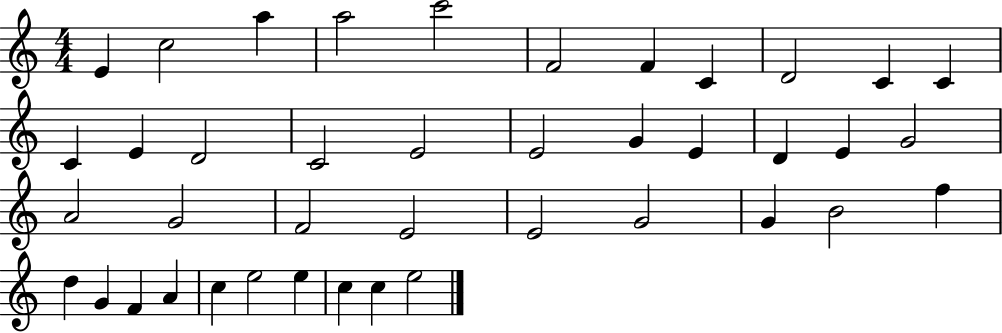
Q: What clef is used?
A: treble